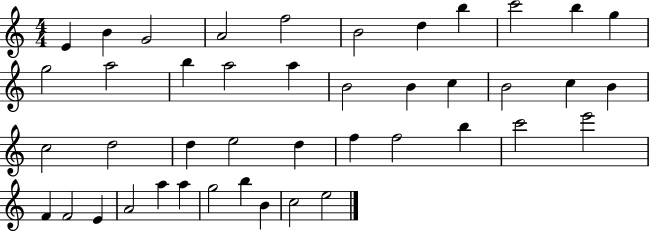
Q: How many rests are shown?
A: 0